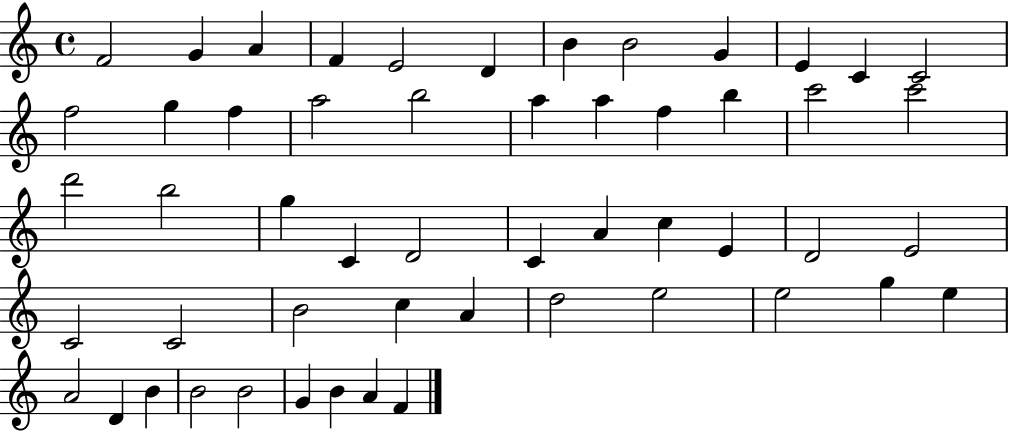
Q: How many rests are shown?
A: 0